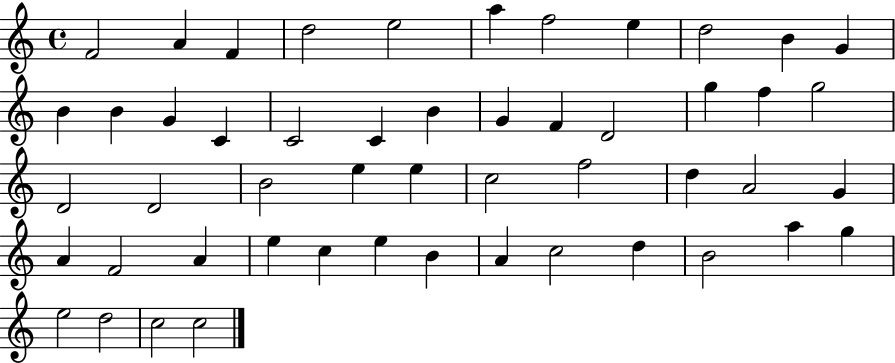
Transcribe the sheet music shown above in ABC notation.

X:1
T:
M:C
L:1/8
K:C
F4 A2 F2 | d4 e4 | a2 f4 e2 | d4 B2 G2 |
B2 B2 G2 C2 | C4 C2 B2 | G2 F2 D4 | g2 f2 g4 |
D4 D4 | B4 e2 e2 | c4 f4 | d2 A4 G2 |
A2 F4 A2 | e2 c2 e2 B2 | A2 c4 d2 | B4 a2 g2 |
e4 d4 | c4 c4 |]